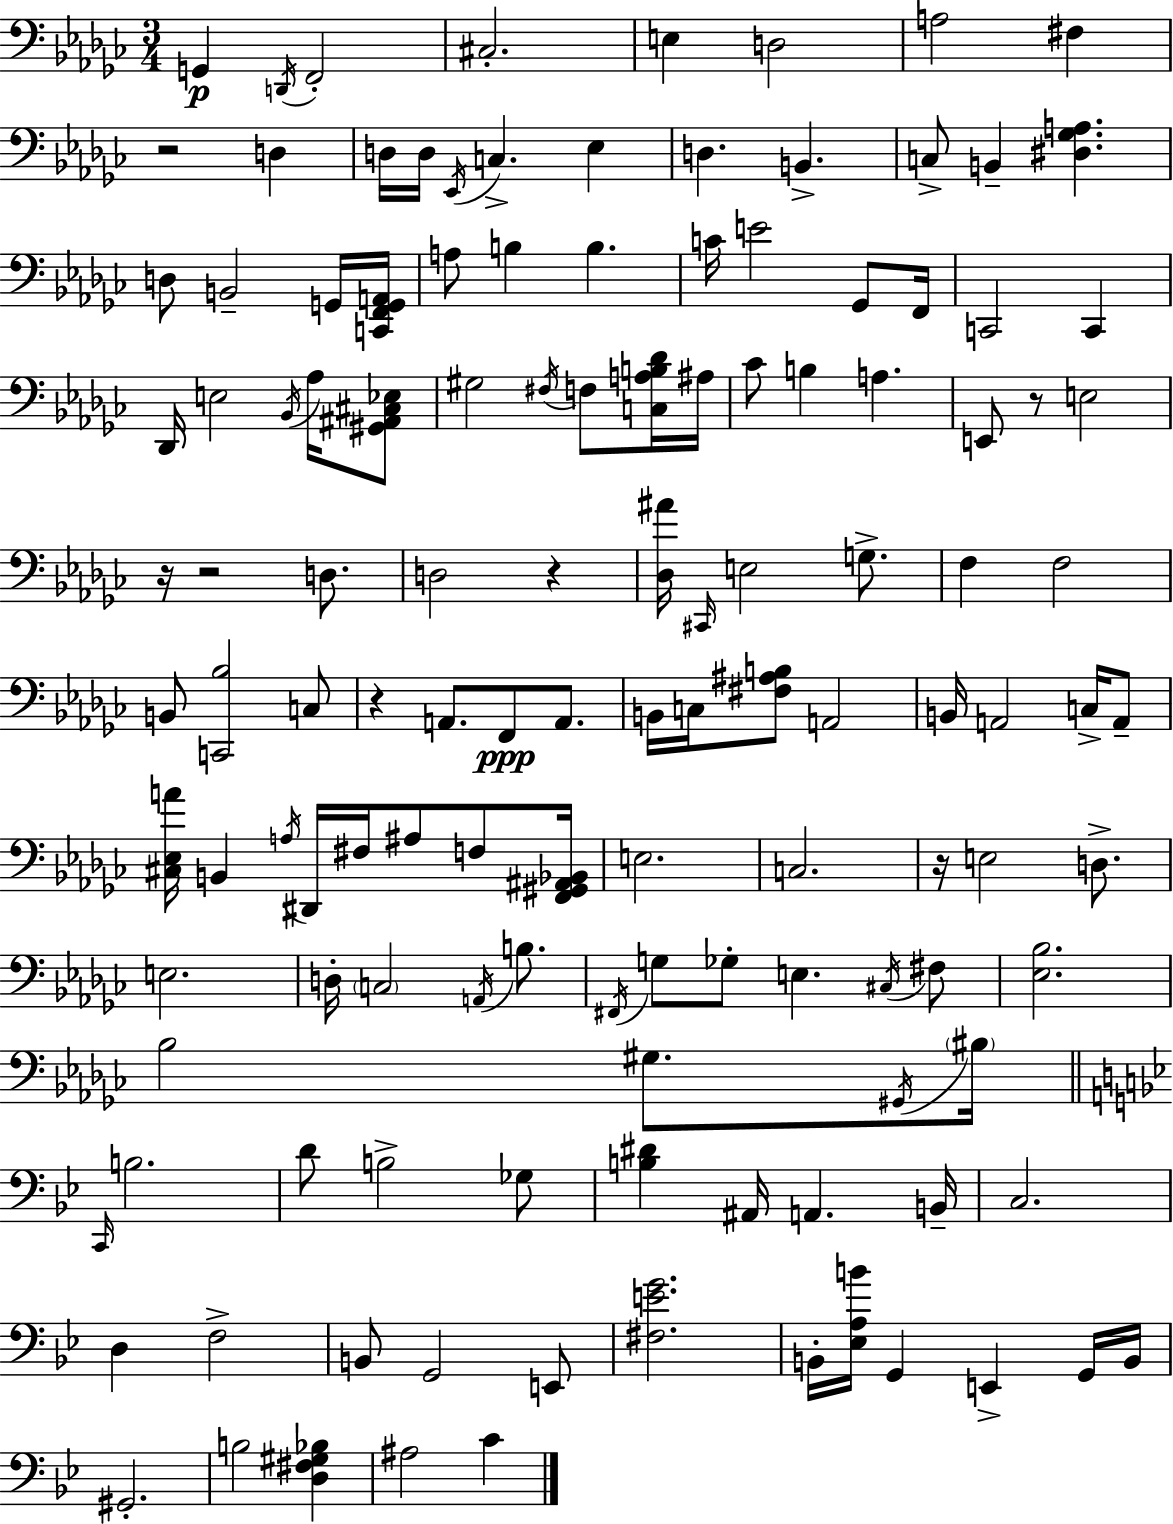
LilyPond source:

{
  \clef bass
  \numericTimeSignature
  \time 3/4
  \key ees \minor
  g,4\p \acciaccatura { d,16 } f,2-. | cis2.-. | e4 d2 | a2 fis4 | \break r2 d4 | d16 d16 \acciaccatura { ees,16 } c4.-> ees4 | d4. b,4.-> | c8-> b,4-- <dis ges a>4. | \break d8 b,2-- g,16 <c, f, g, a,>16 | a8 b4 b4. | c'16 e'2 ges,8 f,16 | c,2 c,4 | \break des,16 e2 \acciaccatura { bes,16 } aes16 <gis, ais, cis ees>8 | gis2 \acciaccatura { fis16 } f8 <c a b des'>16 ais16 | ces'8 b4 a4. | e,8 r8 e2 | \break r16 r2 d8. | d2 r4 | <des ais'>16 \grace { cis,16 } e2 g8.-> | f4 f2 | \break b,8 <c, bes>2 c8 | r4 a,8. f,8\ppp a,8. | b,16 c16 <fis ais b>8 a,2 | b,16 a,2 c16-> a,8-- | \break <cis ees a'>16 b,4 \acciaccatura { a16 } dis,16 fis16 ais8 f8 <f, gis, ais, bes,>16 | e2. | c2. | r16 e2 d8.-> | \break e2. | d16-. \parenthesize c2 \acciaccatura { a,16 } b8. | \acciaccatura { fis,16 } g8 ges8-. e4. \acciaccatura { cis16 } fis8 | <ees bes>2. | \break bes2 gis8. \acciaccatura { gis,16 } \parenthesize bis16 | \bar "||" \break \key bes \major \grace { c,16 } b2. | d'8 b2-> ges8 | <b dis'>4 ais,16 a,4. b,16-- | c2. | \break d4 f2-> | b,8 g,2 e,8 | <fis e' g'>2. | b,16-. <ees a b'>16 g,4 e,4-> g,16 b,16 | \break gis,2.-. | b2 <d fis gis bes>4 | ais2 c'4 | \bar "|."
}